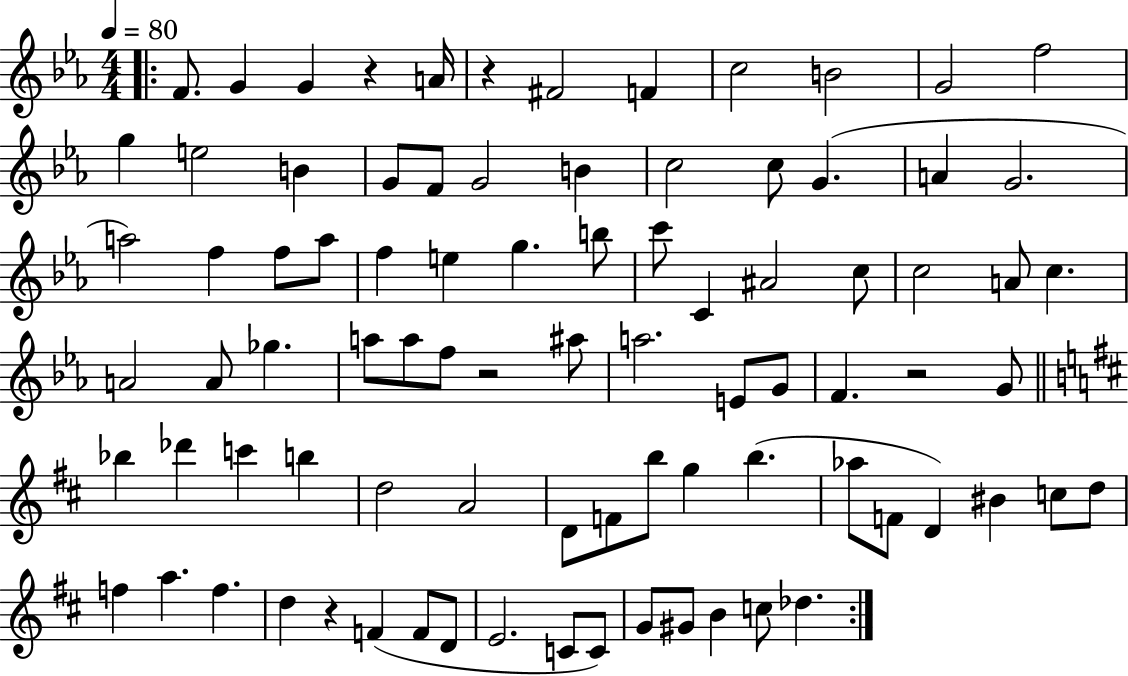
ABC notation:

X:1
T:
M:4/4
L:1/8
Q:1/4=80
K:Eb
|: F3/2 G2 G2 z2 =A/2 | z2 ^F4 =F2 | c4 =B4 | G4 f4 |
g2 =e4 =B2 | G F G4 =B2 | c4 c (G3 | =A2 G6 |
=a4) f2 f =a | f2 =e2 g3 =b | c' C2 ^A4 c | c4 =A c3 |
=A4 =A _g3 | =a =a f z4 ^a | =a6 =E G | F3 z4 G ||
K:D
_b2 _d'2 =c'2 =b2 | d4 A4 | D =F b g2 (b3 | _a =F D2) ^B2 =c d |
=f2 a3 =f3 | d2 z2 (=F2 =F D | E6 =C =C) | G ^G B2 =c _d3 :|